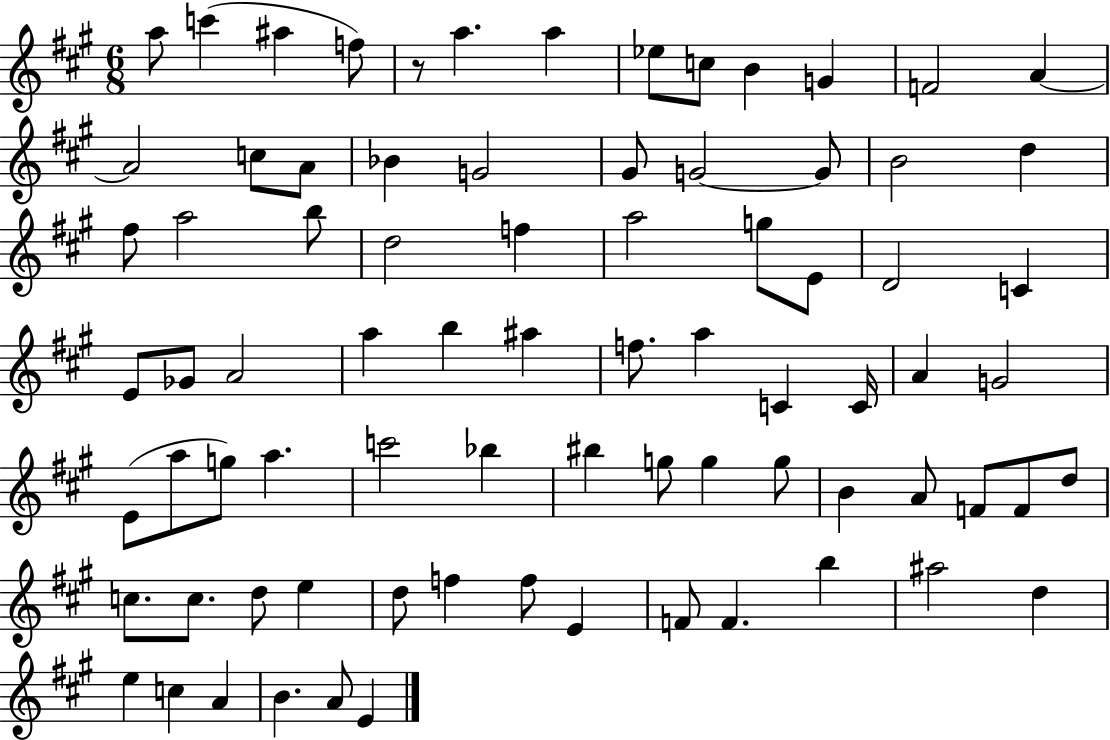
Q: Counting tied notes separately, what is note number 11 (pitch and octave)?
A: F4